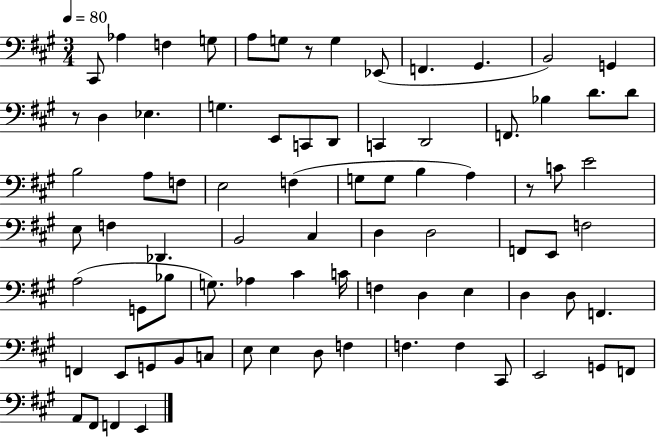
C#2/e Ab3/q F3/q G3/e A3/e G3/e R/e G3/q Eb2/e F2/q. G#2/q. B2/h G2/q R/e D3/q Eb3/q. G3/q. E2/e C2/e D2/e C2/q D2/h F2/e. Bb3/q D4/e. D4/e B3/h A3/e F3/e E3/h F3/q G3/e G3/e B3/q A3/q R/e C4/e E4/h E3/e F3/q Db2/q. B2/h C#3/q D3/q D3/h F2/e E2/e F3/h A3/h G2/e Bb3/e G3/e. Ab3/q C#4/q C4/s F3/q D3/q E3/q D3/q D3/e F2/q. F2/q E2/e G2/e B2/e C3/e E3/e E3/q D3/e F3/q F3/q. F3/q C#2/e E2/h G2/e F2/e A2/e F#2/e F2/q E2/q